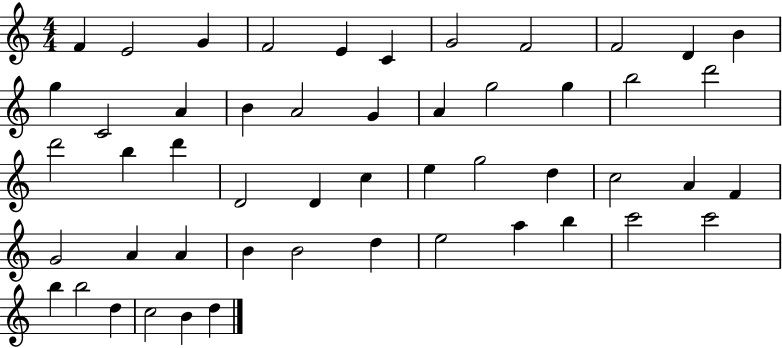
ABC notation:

X:1
T:
M:4/4
L:1/8
K:C
F2 E4 G2 | F4 E2 C2 | G4 F4 | F4 D2 B2 |
g2 C4 A2 | B2 A4 G2 | A2 g4 g2 | b4 d'4 |
d'4 b2 d'2 | D4 D2 c2 | e2 g4 d2 | c4 A2 F2 |
G4 A2 A2 | B2 B4 d2 | e4 a2 b2 | c'4 c'4 |
b2 b4 d2 | c4 B2 d2 |]